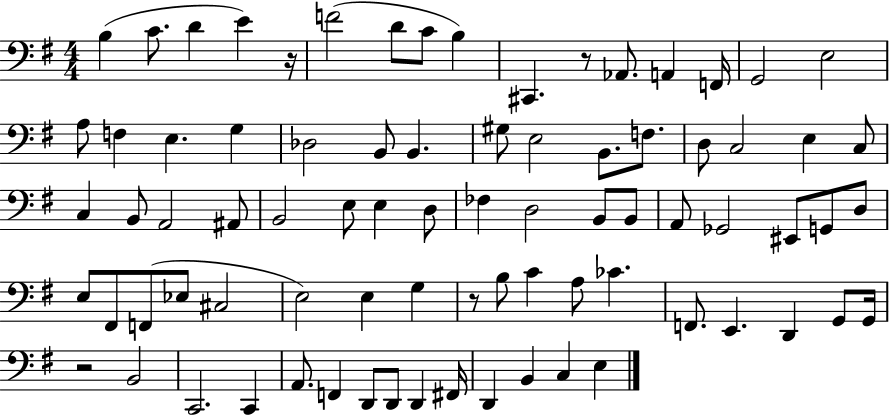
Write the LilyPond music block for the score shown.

{
  \clef bass
  \numericTimeSignature
  \time 4/4
  \key g \major
  b4( c'8. d'4 e'4) r16 | f'2( d'8 c'8 b4) | cis,4. r8 aes,8. a,4 f,16 | g,2 e2 | \break a8 f4 e4. g4 | des2 b,8 b,4. | gis8 e2 b,8. f8. | d8 c2 e4 c8 | \break c4 b,8 a,2 ais,8 | b,2 e8 e4 d8 | fes4 d2 b,8 b,8 | a,8 ges,2 eis,8 g,8 d8 | \break e8 fis,8 f,8( ees8 cis2 | e2) e4 g4 | r8 b8 c'4 a8 ces'4. | f,8. e,4. d,4 g,8 g,16 | \break r2 b,2 | c,2. c,4 | a,8. f,4 d,8 d,8 d,4 fis,16 | d,4 b,4 c4 e4 | \break \bar "|."
}